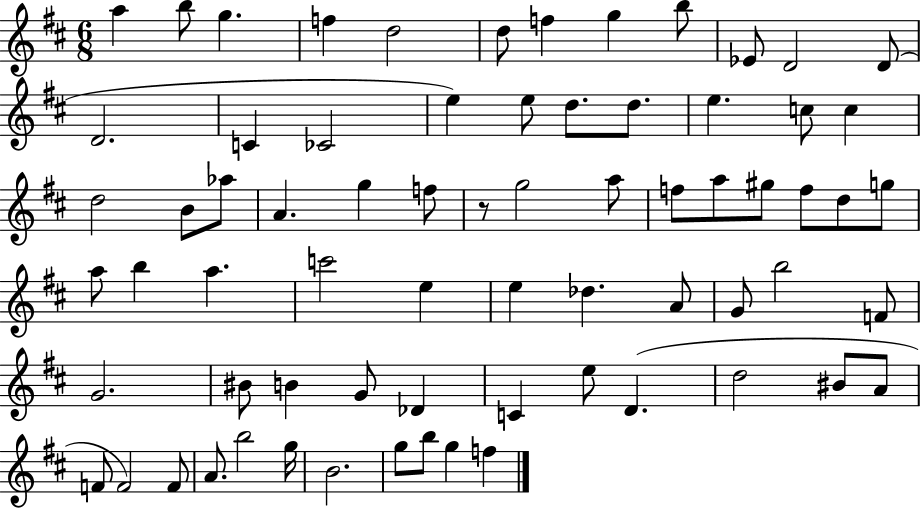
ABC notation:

X:1
T:
M:6/8
L:1/8
K:D
a2 b g3 | =f2 d4 | d =f2 g2 b | _E D4 (D |
D6 | =C2 _C4 | e2) e d3/2 d3/2 | e3 =c =c2 |
d4 B _a | A3 g2 =f | z g4 a | =f a ^g =f d =g |
a b2 a3 | =c'4 e2 | e2 _d3 A | G b4 =F |
G6 | ^B =B2 G _D2 | =C2 e (D3 | d4 ^B A |
=F =F4) =F | A3/2 b4 g/2 | B6 | g b g2 =f2 |]